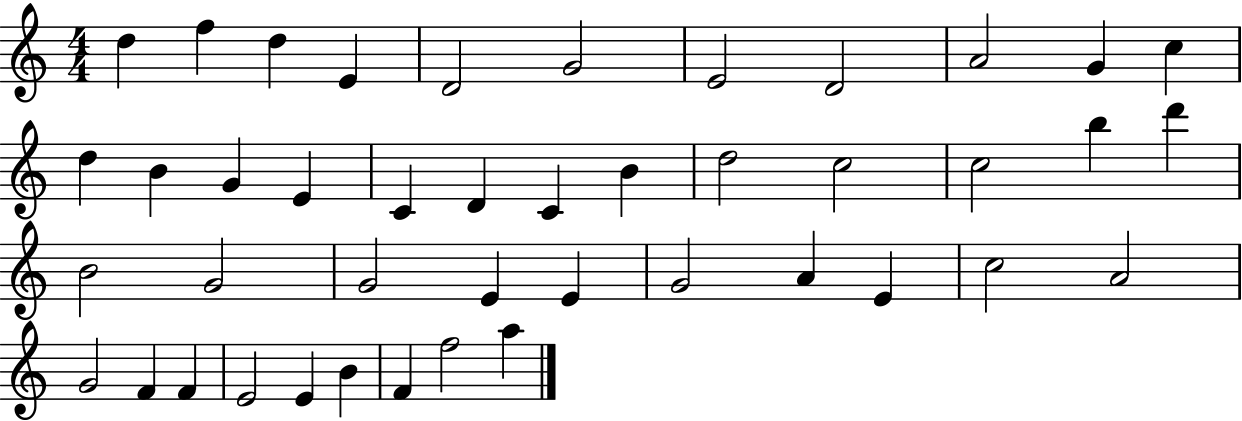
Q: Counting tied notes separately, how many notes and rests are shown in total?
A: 43